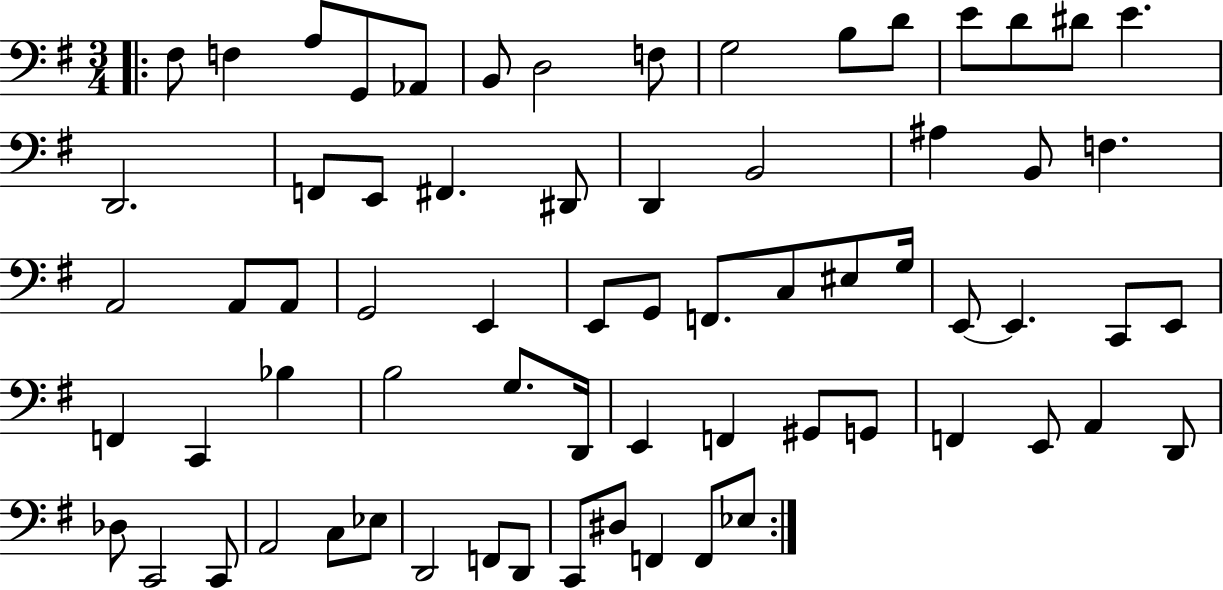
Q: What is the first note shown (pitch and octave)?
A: F#3